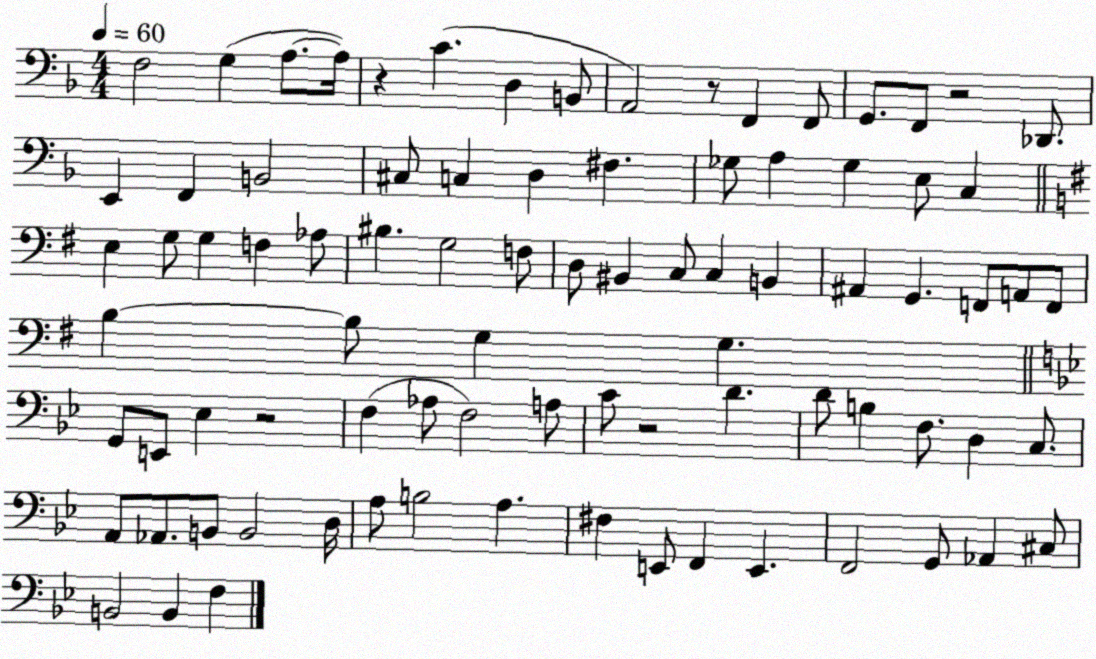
X:1
T:
M:4/4
L:1/8
Q:1/4=60
K:F clef=bass
F,4 (G,2 A,3/2- A,/2) | z2 (C3 D,2 =B,, | A,,4) z F,,2 F,, | G,,3/2 F,, z4 _D,,3/2 |
E,,2 F,,2 =B,,4 | ^C, =C,2 D,2 ^F,3 | _G, A,2 _G,2 E, C,2 ||
K:G clef=bass
E,2 G, G,2 =F,2 _A, | ^B,3 G,4 =F, | D, ^B,,2 C, C,2 =B,,2 | ^A,,2 G,,3 =F,, =A,, =F,, |
B,2- B, G,2 G,3 ||
K:Bb clef=bass
G,, =E,, _E,2 z4 | (F,2 _A, F,4) =A, | C z4 D3 | D =B,2 F,3/2 D,2 C,3/2 |
A,, _A,,3/2 =B,, =B,,4 D,/2 | A, =B,4 A,3 | ^F,2 =E,, =F,,2 =E,,3 | F,,4 G,, _A,,2 ^C, |
=B,,4 =B,,2 F,2 |]